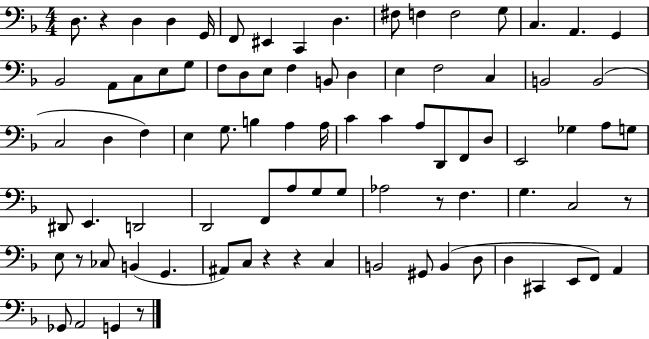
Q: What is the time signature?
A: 4/4